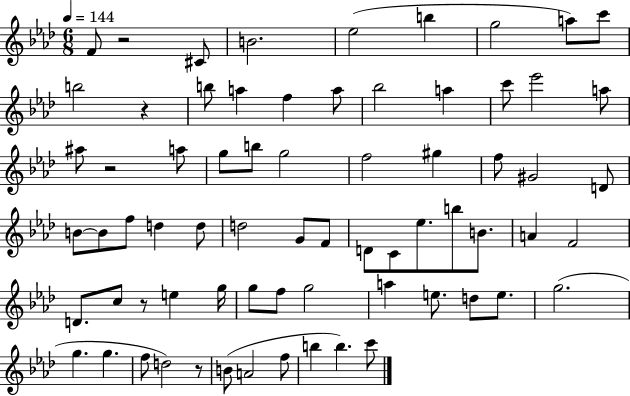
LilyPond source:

{
  \clef treble
  \numericTimeSignature
  \time 6/8
  \key aes \major
  \tempo 4 = 144
  f'8 r2 cis'8 | b'2. | ees''2( b''4 | g''2 a''8) c'''8 | \break b''2 r4 | b''8 a''4 f''4 a''8 | bes''2 a''4 | c'''8 ees'''2 a''8 | \break ais''8 r2 a''8 | g''8 b''8 g''2 | f''2 gis''4 | f''8 gis'2 d'8 | \break b'8~ b'8 f''8 d''4 d''8 | d''2 g'8 f'8 | d'8 c'8 ees''8. b''8 b'8. | a'4 f'2 | \break d'8. c''8 r8 e''4 g''16 | g''8 f''8 g''2 | a''4 e''8. d''8 e''8. | g''2.( | \break g''4. g''4. | f''8 d''2) r8 | b'8( a'2 f''8 | b''4 b''4.) c'''8 | \break \bar "|."
}